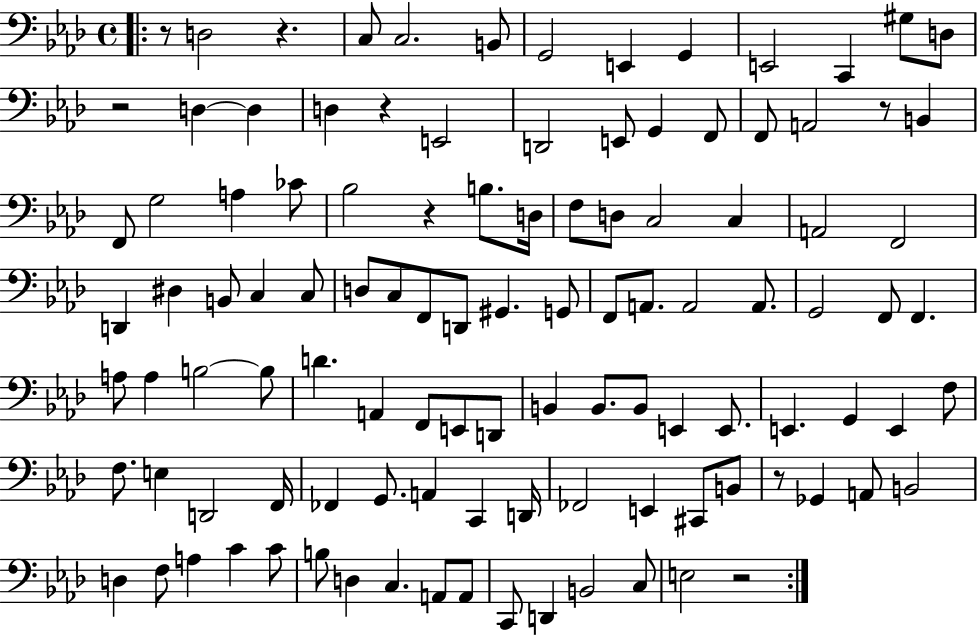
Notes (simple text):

R/e D3/h R/q. C3/e C3/h. B2/e G2/h E2/q G2/q E2/h C2/q G#3/e D3/e R/h D3/q D3/q D3/q R/q E2/h D2/h E2/e G2/q F2/e F2/e A2/h R/e B2/q F2/e G3/h A3/q Cb4/e Bb3/h R/q B3/e. D3/s F3/e D3/e C3/h C3/q A2/h F2/h D2/q D#3/q B2/e C3/q C3/e D3/e C3/e F2/e D2/e G#2/q. G2/e F2/e A2/e. A2/h A2/e. G2/h F2/e F2/q. A3/e A3/q B3/h B3/e D4/q. A2/q F2/e E2/e D2/e B2/q B2/e. B2/e E2/q E2/e. E2/q. G2/q E2/q F3/e F3/e. E3/q D2/h F2/s Fb2/q G2/e. A2/q C2/q D2/s Fb2/h E2/q C#2/e B2/e R/e Gb2/q A2/e B2/h D3/q F3/e A3/q C4/q C4/e B3/e D3/q C3/q. A2/e A2/e C2/e D2/q B2/h C3/e E3/h R/h